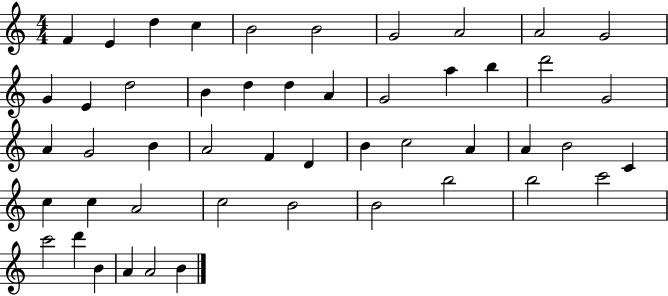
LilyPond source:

{
  \clef treble
  \numericTimeSignature
  \time 4/4
  \key c \major
  f'4 e'4 d''4 c''4 | b'2 b'2 | g'2 a'2 | a'2 g'2 | \break g'4 e'4 d''2 | b'4 d''4 d''4 a'4 | g'2 a''4 b''4 | d'''2 g'2 | \break a'4 g'2 b'4 | a'2 f'4 d'4 | b'4 c''2 a'4 | a'4 b'2 c'4 | \break c''4 c''4 a'2 | c''2 b'2 | b'2 b''2 | b''2 c'''2 | \break c'''2 d'''4 b'4 | a'4 a'2 b'4 | \bar "|."
}